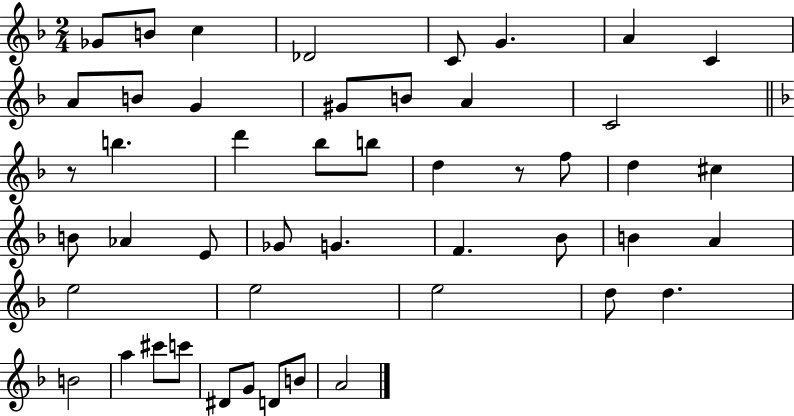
X:1
T:
M:2/4
L:1/8
K:F
_G =B c2 | _D4 | C G3 | A2 C2 |
A =B G2 | ^G =B A2 | C4 ||
K:F
z =b3 | d'2 b =b | d2 z f | d2 ^c2 |
=B _A2 E | _G =G3 | F3 B | =B2 A2 |
e4 | e4 | e4 | d d3 |
=B4 | a2 ^c' =c' | ^D G =D =B | A4 |]